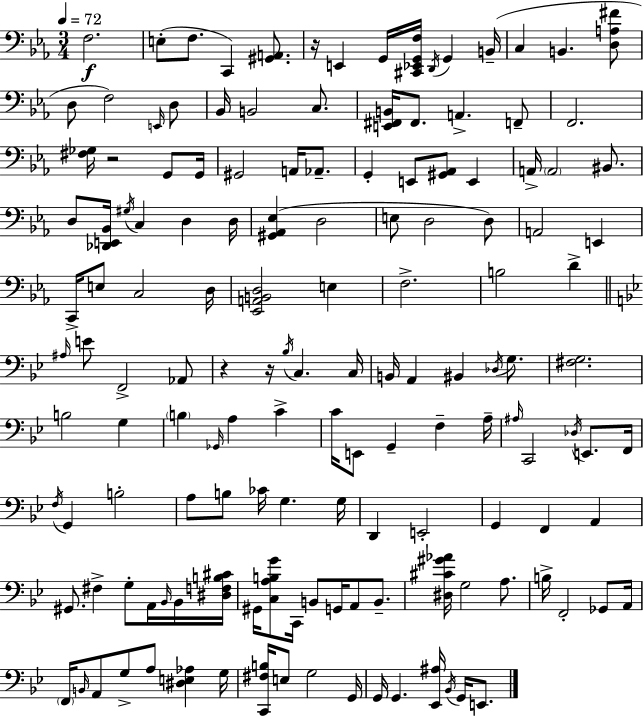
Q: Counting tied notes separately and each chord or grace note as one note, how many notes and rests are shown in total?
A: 145